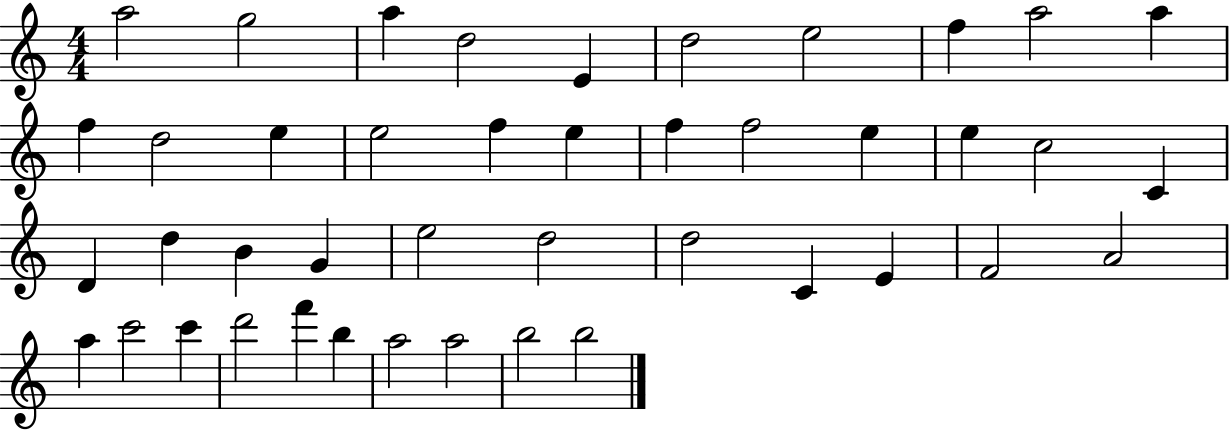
A5/h G5/h A5/q D5/h E4/q D5/h E5/h F5/q A5/h A5/q F5/q D5/h E5/q E5/h F5/q E5/q F5/q F5/h E5/q E5/q C5/h C4/q D4/q D5/q B4/q G4/q E5/h D5/h D5/h C4/q E4/q F4/h A4/h A5/q C6/h C6/q D6/h F6/q B5/q A5/h A5/h B5/h B5/h